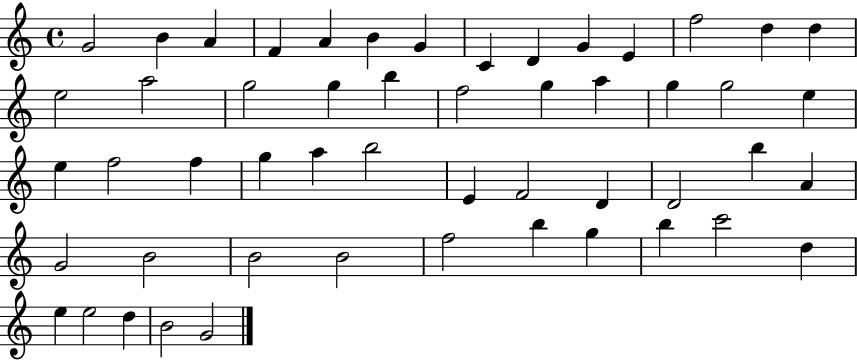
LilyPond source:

{
  \clef treble
  \time 4/4
  \defaultTimeSignature
  \key c \major
  g'2 b'4 a'4 | f'4 a'4 b'4 g'4 | c'4 d'4 g'4 e'4 | f''2 d''4 d''4 | \break e''2 a''2 | g''2 g''4 b''4 | f''2 g''4 a''4 | g''4 g''2 e''4 | \break e''4 f''2 f''4 | g''4 a''4 b''2 | e'4 f'2 d'4 | d'2 b''4 a'4 | \break g'2 b'2 | b'2 b'2 | f''2 b''4 g''4 | b''4 c'''2 d''4 | \break e''4 e''2 d''4 | b'2 g'2 | \bar "|."
}